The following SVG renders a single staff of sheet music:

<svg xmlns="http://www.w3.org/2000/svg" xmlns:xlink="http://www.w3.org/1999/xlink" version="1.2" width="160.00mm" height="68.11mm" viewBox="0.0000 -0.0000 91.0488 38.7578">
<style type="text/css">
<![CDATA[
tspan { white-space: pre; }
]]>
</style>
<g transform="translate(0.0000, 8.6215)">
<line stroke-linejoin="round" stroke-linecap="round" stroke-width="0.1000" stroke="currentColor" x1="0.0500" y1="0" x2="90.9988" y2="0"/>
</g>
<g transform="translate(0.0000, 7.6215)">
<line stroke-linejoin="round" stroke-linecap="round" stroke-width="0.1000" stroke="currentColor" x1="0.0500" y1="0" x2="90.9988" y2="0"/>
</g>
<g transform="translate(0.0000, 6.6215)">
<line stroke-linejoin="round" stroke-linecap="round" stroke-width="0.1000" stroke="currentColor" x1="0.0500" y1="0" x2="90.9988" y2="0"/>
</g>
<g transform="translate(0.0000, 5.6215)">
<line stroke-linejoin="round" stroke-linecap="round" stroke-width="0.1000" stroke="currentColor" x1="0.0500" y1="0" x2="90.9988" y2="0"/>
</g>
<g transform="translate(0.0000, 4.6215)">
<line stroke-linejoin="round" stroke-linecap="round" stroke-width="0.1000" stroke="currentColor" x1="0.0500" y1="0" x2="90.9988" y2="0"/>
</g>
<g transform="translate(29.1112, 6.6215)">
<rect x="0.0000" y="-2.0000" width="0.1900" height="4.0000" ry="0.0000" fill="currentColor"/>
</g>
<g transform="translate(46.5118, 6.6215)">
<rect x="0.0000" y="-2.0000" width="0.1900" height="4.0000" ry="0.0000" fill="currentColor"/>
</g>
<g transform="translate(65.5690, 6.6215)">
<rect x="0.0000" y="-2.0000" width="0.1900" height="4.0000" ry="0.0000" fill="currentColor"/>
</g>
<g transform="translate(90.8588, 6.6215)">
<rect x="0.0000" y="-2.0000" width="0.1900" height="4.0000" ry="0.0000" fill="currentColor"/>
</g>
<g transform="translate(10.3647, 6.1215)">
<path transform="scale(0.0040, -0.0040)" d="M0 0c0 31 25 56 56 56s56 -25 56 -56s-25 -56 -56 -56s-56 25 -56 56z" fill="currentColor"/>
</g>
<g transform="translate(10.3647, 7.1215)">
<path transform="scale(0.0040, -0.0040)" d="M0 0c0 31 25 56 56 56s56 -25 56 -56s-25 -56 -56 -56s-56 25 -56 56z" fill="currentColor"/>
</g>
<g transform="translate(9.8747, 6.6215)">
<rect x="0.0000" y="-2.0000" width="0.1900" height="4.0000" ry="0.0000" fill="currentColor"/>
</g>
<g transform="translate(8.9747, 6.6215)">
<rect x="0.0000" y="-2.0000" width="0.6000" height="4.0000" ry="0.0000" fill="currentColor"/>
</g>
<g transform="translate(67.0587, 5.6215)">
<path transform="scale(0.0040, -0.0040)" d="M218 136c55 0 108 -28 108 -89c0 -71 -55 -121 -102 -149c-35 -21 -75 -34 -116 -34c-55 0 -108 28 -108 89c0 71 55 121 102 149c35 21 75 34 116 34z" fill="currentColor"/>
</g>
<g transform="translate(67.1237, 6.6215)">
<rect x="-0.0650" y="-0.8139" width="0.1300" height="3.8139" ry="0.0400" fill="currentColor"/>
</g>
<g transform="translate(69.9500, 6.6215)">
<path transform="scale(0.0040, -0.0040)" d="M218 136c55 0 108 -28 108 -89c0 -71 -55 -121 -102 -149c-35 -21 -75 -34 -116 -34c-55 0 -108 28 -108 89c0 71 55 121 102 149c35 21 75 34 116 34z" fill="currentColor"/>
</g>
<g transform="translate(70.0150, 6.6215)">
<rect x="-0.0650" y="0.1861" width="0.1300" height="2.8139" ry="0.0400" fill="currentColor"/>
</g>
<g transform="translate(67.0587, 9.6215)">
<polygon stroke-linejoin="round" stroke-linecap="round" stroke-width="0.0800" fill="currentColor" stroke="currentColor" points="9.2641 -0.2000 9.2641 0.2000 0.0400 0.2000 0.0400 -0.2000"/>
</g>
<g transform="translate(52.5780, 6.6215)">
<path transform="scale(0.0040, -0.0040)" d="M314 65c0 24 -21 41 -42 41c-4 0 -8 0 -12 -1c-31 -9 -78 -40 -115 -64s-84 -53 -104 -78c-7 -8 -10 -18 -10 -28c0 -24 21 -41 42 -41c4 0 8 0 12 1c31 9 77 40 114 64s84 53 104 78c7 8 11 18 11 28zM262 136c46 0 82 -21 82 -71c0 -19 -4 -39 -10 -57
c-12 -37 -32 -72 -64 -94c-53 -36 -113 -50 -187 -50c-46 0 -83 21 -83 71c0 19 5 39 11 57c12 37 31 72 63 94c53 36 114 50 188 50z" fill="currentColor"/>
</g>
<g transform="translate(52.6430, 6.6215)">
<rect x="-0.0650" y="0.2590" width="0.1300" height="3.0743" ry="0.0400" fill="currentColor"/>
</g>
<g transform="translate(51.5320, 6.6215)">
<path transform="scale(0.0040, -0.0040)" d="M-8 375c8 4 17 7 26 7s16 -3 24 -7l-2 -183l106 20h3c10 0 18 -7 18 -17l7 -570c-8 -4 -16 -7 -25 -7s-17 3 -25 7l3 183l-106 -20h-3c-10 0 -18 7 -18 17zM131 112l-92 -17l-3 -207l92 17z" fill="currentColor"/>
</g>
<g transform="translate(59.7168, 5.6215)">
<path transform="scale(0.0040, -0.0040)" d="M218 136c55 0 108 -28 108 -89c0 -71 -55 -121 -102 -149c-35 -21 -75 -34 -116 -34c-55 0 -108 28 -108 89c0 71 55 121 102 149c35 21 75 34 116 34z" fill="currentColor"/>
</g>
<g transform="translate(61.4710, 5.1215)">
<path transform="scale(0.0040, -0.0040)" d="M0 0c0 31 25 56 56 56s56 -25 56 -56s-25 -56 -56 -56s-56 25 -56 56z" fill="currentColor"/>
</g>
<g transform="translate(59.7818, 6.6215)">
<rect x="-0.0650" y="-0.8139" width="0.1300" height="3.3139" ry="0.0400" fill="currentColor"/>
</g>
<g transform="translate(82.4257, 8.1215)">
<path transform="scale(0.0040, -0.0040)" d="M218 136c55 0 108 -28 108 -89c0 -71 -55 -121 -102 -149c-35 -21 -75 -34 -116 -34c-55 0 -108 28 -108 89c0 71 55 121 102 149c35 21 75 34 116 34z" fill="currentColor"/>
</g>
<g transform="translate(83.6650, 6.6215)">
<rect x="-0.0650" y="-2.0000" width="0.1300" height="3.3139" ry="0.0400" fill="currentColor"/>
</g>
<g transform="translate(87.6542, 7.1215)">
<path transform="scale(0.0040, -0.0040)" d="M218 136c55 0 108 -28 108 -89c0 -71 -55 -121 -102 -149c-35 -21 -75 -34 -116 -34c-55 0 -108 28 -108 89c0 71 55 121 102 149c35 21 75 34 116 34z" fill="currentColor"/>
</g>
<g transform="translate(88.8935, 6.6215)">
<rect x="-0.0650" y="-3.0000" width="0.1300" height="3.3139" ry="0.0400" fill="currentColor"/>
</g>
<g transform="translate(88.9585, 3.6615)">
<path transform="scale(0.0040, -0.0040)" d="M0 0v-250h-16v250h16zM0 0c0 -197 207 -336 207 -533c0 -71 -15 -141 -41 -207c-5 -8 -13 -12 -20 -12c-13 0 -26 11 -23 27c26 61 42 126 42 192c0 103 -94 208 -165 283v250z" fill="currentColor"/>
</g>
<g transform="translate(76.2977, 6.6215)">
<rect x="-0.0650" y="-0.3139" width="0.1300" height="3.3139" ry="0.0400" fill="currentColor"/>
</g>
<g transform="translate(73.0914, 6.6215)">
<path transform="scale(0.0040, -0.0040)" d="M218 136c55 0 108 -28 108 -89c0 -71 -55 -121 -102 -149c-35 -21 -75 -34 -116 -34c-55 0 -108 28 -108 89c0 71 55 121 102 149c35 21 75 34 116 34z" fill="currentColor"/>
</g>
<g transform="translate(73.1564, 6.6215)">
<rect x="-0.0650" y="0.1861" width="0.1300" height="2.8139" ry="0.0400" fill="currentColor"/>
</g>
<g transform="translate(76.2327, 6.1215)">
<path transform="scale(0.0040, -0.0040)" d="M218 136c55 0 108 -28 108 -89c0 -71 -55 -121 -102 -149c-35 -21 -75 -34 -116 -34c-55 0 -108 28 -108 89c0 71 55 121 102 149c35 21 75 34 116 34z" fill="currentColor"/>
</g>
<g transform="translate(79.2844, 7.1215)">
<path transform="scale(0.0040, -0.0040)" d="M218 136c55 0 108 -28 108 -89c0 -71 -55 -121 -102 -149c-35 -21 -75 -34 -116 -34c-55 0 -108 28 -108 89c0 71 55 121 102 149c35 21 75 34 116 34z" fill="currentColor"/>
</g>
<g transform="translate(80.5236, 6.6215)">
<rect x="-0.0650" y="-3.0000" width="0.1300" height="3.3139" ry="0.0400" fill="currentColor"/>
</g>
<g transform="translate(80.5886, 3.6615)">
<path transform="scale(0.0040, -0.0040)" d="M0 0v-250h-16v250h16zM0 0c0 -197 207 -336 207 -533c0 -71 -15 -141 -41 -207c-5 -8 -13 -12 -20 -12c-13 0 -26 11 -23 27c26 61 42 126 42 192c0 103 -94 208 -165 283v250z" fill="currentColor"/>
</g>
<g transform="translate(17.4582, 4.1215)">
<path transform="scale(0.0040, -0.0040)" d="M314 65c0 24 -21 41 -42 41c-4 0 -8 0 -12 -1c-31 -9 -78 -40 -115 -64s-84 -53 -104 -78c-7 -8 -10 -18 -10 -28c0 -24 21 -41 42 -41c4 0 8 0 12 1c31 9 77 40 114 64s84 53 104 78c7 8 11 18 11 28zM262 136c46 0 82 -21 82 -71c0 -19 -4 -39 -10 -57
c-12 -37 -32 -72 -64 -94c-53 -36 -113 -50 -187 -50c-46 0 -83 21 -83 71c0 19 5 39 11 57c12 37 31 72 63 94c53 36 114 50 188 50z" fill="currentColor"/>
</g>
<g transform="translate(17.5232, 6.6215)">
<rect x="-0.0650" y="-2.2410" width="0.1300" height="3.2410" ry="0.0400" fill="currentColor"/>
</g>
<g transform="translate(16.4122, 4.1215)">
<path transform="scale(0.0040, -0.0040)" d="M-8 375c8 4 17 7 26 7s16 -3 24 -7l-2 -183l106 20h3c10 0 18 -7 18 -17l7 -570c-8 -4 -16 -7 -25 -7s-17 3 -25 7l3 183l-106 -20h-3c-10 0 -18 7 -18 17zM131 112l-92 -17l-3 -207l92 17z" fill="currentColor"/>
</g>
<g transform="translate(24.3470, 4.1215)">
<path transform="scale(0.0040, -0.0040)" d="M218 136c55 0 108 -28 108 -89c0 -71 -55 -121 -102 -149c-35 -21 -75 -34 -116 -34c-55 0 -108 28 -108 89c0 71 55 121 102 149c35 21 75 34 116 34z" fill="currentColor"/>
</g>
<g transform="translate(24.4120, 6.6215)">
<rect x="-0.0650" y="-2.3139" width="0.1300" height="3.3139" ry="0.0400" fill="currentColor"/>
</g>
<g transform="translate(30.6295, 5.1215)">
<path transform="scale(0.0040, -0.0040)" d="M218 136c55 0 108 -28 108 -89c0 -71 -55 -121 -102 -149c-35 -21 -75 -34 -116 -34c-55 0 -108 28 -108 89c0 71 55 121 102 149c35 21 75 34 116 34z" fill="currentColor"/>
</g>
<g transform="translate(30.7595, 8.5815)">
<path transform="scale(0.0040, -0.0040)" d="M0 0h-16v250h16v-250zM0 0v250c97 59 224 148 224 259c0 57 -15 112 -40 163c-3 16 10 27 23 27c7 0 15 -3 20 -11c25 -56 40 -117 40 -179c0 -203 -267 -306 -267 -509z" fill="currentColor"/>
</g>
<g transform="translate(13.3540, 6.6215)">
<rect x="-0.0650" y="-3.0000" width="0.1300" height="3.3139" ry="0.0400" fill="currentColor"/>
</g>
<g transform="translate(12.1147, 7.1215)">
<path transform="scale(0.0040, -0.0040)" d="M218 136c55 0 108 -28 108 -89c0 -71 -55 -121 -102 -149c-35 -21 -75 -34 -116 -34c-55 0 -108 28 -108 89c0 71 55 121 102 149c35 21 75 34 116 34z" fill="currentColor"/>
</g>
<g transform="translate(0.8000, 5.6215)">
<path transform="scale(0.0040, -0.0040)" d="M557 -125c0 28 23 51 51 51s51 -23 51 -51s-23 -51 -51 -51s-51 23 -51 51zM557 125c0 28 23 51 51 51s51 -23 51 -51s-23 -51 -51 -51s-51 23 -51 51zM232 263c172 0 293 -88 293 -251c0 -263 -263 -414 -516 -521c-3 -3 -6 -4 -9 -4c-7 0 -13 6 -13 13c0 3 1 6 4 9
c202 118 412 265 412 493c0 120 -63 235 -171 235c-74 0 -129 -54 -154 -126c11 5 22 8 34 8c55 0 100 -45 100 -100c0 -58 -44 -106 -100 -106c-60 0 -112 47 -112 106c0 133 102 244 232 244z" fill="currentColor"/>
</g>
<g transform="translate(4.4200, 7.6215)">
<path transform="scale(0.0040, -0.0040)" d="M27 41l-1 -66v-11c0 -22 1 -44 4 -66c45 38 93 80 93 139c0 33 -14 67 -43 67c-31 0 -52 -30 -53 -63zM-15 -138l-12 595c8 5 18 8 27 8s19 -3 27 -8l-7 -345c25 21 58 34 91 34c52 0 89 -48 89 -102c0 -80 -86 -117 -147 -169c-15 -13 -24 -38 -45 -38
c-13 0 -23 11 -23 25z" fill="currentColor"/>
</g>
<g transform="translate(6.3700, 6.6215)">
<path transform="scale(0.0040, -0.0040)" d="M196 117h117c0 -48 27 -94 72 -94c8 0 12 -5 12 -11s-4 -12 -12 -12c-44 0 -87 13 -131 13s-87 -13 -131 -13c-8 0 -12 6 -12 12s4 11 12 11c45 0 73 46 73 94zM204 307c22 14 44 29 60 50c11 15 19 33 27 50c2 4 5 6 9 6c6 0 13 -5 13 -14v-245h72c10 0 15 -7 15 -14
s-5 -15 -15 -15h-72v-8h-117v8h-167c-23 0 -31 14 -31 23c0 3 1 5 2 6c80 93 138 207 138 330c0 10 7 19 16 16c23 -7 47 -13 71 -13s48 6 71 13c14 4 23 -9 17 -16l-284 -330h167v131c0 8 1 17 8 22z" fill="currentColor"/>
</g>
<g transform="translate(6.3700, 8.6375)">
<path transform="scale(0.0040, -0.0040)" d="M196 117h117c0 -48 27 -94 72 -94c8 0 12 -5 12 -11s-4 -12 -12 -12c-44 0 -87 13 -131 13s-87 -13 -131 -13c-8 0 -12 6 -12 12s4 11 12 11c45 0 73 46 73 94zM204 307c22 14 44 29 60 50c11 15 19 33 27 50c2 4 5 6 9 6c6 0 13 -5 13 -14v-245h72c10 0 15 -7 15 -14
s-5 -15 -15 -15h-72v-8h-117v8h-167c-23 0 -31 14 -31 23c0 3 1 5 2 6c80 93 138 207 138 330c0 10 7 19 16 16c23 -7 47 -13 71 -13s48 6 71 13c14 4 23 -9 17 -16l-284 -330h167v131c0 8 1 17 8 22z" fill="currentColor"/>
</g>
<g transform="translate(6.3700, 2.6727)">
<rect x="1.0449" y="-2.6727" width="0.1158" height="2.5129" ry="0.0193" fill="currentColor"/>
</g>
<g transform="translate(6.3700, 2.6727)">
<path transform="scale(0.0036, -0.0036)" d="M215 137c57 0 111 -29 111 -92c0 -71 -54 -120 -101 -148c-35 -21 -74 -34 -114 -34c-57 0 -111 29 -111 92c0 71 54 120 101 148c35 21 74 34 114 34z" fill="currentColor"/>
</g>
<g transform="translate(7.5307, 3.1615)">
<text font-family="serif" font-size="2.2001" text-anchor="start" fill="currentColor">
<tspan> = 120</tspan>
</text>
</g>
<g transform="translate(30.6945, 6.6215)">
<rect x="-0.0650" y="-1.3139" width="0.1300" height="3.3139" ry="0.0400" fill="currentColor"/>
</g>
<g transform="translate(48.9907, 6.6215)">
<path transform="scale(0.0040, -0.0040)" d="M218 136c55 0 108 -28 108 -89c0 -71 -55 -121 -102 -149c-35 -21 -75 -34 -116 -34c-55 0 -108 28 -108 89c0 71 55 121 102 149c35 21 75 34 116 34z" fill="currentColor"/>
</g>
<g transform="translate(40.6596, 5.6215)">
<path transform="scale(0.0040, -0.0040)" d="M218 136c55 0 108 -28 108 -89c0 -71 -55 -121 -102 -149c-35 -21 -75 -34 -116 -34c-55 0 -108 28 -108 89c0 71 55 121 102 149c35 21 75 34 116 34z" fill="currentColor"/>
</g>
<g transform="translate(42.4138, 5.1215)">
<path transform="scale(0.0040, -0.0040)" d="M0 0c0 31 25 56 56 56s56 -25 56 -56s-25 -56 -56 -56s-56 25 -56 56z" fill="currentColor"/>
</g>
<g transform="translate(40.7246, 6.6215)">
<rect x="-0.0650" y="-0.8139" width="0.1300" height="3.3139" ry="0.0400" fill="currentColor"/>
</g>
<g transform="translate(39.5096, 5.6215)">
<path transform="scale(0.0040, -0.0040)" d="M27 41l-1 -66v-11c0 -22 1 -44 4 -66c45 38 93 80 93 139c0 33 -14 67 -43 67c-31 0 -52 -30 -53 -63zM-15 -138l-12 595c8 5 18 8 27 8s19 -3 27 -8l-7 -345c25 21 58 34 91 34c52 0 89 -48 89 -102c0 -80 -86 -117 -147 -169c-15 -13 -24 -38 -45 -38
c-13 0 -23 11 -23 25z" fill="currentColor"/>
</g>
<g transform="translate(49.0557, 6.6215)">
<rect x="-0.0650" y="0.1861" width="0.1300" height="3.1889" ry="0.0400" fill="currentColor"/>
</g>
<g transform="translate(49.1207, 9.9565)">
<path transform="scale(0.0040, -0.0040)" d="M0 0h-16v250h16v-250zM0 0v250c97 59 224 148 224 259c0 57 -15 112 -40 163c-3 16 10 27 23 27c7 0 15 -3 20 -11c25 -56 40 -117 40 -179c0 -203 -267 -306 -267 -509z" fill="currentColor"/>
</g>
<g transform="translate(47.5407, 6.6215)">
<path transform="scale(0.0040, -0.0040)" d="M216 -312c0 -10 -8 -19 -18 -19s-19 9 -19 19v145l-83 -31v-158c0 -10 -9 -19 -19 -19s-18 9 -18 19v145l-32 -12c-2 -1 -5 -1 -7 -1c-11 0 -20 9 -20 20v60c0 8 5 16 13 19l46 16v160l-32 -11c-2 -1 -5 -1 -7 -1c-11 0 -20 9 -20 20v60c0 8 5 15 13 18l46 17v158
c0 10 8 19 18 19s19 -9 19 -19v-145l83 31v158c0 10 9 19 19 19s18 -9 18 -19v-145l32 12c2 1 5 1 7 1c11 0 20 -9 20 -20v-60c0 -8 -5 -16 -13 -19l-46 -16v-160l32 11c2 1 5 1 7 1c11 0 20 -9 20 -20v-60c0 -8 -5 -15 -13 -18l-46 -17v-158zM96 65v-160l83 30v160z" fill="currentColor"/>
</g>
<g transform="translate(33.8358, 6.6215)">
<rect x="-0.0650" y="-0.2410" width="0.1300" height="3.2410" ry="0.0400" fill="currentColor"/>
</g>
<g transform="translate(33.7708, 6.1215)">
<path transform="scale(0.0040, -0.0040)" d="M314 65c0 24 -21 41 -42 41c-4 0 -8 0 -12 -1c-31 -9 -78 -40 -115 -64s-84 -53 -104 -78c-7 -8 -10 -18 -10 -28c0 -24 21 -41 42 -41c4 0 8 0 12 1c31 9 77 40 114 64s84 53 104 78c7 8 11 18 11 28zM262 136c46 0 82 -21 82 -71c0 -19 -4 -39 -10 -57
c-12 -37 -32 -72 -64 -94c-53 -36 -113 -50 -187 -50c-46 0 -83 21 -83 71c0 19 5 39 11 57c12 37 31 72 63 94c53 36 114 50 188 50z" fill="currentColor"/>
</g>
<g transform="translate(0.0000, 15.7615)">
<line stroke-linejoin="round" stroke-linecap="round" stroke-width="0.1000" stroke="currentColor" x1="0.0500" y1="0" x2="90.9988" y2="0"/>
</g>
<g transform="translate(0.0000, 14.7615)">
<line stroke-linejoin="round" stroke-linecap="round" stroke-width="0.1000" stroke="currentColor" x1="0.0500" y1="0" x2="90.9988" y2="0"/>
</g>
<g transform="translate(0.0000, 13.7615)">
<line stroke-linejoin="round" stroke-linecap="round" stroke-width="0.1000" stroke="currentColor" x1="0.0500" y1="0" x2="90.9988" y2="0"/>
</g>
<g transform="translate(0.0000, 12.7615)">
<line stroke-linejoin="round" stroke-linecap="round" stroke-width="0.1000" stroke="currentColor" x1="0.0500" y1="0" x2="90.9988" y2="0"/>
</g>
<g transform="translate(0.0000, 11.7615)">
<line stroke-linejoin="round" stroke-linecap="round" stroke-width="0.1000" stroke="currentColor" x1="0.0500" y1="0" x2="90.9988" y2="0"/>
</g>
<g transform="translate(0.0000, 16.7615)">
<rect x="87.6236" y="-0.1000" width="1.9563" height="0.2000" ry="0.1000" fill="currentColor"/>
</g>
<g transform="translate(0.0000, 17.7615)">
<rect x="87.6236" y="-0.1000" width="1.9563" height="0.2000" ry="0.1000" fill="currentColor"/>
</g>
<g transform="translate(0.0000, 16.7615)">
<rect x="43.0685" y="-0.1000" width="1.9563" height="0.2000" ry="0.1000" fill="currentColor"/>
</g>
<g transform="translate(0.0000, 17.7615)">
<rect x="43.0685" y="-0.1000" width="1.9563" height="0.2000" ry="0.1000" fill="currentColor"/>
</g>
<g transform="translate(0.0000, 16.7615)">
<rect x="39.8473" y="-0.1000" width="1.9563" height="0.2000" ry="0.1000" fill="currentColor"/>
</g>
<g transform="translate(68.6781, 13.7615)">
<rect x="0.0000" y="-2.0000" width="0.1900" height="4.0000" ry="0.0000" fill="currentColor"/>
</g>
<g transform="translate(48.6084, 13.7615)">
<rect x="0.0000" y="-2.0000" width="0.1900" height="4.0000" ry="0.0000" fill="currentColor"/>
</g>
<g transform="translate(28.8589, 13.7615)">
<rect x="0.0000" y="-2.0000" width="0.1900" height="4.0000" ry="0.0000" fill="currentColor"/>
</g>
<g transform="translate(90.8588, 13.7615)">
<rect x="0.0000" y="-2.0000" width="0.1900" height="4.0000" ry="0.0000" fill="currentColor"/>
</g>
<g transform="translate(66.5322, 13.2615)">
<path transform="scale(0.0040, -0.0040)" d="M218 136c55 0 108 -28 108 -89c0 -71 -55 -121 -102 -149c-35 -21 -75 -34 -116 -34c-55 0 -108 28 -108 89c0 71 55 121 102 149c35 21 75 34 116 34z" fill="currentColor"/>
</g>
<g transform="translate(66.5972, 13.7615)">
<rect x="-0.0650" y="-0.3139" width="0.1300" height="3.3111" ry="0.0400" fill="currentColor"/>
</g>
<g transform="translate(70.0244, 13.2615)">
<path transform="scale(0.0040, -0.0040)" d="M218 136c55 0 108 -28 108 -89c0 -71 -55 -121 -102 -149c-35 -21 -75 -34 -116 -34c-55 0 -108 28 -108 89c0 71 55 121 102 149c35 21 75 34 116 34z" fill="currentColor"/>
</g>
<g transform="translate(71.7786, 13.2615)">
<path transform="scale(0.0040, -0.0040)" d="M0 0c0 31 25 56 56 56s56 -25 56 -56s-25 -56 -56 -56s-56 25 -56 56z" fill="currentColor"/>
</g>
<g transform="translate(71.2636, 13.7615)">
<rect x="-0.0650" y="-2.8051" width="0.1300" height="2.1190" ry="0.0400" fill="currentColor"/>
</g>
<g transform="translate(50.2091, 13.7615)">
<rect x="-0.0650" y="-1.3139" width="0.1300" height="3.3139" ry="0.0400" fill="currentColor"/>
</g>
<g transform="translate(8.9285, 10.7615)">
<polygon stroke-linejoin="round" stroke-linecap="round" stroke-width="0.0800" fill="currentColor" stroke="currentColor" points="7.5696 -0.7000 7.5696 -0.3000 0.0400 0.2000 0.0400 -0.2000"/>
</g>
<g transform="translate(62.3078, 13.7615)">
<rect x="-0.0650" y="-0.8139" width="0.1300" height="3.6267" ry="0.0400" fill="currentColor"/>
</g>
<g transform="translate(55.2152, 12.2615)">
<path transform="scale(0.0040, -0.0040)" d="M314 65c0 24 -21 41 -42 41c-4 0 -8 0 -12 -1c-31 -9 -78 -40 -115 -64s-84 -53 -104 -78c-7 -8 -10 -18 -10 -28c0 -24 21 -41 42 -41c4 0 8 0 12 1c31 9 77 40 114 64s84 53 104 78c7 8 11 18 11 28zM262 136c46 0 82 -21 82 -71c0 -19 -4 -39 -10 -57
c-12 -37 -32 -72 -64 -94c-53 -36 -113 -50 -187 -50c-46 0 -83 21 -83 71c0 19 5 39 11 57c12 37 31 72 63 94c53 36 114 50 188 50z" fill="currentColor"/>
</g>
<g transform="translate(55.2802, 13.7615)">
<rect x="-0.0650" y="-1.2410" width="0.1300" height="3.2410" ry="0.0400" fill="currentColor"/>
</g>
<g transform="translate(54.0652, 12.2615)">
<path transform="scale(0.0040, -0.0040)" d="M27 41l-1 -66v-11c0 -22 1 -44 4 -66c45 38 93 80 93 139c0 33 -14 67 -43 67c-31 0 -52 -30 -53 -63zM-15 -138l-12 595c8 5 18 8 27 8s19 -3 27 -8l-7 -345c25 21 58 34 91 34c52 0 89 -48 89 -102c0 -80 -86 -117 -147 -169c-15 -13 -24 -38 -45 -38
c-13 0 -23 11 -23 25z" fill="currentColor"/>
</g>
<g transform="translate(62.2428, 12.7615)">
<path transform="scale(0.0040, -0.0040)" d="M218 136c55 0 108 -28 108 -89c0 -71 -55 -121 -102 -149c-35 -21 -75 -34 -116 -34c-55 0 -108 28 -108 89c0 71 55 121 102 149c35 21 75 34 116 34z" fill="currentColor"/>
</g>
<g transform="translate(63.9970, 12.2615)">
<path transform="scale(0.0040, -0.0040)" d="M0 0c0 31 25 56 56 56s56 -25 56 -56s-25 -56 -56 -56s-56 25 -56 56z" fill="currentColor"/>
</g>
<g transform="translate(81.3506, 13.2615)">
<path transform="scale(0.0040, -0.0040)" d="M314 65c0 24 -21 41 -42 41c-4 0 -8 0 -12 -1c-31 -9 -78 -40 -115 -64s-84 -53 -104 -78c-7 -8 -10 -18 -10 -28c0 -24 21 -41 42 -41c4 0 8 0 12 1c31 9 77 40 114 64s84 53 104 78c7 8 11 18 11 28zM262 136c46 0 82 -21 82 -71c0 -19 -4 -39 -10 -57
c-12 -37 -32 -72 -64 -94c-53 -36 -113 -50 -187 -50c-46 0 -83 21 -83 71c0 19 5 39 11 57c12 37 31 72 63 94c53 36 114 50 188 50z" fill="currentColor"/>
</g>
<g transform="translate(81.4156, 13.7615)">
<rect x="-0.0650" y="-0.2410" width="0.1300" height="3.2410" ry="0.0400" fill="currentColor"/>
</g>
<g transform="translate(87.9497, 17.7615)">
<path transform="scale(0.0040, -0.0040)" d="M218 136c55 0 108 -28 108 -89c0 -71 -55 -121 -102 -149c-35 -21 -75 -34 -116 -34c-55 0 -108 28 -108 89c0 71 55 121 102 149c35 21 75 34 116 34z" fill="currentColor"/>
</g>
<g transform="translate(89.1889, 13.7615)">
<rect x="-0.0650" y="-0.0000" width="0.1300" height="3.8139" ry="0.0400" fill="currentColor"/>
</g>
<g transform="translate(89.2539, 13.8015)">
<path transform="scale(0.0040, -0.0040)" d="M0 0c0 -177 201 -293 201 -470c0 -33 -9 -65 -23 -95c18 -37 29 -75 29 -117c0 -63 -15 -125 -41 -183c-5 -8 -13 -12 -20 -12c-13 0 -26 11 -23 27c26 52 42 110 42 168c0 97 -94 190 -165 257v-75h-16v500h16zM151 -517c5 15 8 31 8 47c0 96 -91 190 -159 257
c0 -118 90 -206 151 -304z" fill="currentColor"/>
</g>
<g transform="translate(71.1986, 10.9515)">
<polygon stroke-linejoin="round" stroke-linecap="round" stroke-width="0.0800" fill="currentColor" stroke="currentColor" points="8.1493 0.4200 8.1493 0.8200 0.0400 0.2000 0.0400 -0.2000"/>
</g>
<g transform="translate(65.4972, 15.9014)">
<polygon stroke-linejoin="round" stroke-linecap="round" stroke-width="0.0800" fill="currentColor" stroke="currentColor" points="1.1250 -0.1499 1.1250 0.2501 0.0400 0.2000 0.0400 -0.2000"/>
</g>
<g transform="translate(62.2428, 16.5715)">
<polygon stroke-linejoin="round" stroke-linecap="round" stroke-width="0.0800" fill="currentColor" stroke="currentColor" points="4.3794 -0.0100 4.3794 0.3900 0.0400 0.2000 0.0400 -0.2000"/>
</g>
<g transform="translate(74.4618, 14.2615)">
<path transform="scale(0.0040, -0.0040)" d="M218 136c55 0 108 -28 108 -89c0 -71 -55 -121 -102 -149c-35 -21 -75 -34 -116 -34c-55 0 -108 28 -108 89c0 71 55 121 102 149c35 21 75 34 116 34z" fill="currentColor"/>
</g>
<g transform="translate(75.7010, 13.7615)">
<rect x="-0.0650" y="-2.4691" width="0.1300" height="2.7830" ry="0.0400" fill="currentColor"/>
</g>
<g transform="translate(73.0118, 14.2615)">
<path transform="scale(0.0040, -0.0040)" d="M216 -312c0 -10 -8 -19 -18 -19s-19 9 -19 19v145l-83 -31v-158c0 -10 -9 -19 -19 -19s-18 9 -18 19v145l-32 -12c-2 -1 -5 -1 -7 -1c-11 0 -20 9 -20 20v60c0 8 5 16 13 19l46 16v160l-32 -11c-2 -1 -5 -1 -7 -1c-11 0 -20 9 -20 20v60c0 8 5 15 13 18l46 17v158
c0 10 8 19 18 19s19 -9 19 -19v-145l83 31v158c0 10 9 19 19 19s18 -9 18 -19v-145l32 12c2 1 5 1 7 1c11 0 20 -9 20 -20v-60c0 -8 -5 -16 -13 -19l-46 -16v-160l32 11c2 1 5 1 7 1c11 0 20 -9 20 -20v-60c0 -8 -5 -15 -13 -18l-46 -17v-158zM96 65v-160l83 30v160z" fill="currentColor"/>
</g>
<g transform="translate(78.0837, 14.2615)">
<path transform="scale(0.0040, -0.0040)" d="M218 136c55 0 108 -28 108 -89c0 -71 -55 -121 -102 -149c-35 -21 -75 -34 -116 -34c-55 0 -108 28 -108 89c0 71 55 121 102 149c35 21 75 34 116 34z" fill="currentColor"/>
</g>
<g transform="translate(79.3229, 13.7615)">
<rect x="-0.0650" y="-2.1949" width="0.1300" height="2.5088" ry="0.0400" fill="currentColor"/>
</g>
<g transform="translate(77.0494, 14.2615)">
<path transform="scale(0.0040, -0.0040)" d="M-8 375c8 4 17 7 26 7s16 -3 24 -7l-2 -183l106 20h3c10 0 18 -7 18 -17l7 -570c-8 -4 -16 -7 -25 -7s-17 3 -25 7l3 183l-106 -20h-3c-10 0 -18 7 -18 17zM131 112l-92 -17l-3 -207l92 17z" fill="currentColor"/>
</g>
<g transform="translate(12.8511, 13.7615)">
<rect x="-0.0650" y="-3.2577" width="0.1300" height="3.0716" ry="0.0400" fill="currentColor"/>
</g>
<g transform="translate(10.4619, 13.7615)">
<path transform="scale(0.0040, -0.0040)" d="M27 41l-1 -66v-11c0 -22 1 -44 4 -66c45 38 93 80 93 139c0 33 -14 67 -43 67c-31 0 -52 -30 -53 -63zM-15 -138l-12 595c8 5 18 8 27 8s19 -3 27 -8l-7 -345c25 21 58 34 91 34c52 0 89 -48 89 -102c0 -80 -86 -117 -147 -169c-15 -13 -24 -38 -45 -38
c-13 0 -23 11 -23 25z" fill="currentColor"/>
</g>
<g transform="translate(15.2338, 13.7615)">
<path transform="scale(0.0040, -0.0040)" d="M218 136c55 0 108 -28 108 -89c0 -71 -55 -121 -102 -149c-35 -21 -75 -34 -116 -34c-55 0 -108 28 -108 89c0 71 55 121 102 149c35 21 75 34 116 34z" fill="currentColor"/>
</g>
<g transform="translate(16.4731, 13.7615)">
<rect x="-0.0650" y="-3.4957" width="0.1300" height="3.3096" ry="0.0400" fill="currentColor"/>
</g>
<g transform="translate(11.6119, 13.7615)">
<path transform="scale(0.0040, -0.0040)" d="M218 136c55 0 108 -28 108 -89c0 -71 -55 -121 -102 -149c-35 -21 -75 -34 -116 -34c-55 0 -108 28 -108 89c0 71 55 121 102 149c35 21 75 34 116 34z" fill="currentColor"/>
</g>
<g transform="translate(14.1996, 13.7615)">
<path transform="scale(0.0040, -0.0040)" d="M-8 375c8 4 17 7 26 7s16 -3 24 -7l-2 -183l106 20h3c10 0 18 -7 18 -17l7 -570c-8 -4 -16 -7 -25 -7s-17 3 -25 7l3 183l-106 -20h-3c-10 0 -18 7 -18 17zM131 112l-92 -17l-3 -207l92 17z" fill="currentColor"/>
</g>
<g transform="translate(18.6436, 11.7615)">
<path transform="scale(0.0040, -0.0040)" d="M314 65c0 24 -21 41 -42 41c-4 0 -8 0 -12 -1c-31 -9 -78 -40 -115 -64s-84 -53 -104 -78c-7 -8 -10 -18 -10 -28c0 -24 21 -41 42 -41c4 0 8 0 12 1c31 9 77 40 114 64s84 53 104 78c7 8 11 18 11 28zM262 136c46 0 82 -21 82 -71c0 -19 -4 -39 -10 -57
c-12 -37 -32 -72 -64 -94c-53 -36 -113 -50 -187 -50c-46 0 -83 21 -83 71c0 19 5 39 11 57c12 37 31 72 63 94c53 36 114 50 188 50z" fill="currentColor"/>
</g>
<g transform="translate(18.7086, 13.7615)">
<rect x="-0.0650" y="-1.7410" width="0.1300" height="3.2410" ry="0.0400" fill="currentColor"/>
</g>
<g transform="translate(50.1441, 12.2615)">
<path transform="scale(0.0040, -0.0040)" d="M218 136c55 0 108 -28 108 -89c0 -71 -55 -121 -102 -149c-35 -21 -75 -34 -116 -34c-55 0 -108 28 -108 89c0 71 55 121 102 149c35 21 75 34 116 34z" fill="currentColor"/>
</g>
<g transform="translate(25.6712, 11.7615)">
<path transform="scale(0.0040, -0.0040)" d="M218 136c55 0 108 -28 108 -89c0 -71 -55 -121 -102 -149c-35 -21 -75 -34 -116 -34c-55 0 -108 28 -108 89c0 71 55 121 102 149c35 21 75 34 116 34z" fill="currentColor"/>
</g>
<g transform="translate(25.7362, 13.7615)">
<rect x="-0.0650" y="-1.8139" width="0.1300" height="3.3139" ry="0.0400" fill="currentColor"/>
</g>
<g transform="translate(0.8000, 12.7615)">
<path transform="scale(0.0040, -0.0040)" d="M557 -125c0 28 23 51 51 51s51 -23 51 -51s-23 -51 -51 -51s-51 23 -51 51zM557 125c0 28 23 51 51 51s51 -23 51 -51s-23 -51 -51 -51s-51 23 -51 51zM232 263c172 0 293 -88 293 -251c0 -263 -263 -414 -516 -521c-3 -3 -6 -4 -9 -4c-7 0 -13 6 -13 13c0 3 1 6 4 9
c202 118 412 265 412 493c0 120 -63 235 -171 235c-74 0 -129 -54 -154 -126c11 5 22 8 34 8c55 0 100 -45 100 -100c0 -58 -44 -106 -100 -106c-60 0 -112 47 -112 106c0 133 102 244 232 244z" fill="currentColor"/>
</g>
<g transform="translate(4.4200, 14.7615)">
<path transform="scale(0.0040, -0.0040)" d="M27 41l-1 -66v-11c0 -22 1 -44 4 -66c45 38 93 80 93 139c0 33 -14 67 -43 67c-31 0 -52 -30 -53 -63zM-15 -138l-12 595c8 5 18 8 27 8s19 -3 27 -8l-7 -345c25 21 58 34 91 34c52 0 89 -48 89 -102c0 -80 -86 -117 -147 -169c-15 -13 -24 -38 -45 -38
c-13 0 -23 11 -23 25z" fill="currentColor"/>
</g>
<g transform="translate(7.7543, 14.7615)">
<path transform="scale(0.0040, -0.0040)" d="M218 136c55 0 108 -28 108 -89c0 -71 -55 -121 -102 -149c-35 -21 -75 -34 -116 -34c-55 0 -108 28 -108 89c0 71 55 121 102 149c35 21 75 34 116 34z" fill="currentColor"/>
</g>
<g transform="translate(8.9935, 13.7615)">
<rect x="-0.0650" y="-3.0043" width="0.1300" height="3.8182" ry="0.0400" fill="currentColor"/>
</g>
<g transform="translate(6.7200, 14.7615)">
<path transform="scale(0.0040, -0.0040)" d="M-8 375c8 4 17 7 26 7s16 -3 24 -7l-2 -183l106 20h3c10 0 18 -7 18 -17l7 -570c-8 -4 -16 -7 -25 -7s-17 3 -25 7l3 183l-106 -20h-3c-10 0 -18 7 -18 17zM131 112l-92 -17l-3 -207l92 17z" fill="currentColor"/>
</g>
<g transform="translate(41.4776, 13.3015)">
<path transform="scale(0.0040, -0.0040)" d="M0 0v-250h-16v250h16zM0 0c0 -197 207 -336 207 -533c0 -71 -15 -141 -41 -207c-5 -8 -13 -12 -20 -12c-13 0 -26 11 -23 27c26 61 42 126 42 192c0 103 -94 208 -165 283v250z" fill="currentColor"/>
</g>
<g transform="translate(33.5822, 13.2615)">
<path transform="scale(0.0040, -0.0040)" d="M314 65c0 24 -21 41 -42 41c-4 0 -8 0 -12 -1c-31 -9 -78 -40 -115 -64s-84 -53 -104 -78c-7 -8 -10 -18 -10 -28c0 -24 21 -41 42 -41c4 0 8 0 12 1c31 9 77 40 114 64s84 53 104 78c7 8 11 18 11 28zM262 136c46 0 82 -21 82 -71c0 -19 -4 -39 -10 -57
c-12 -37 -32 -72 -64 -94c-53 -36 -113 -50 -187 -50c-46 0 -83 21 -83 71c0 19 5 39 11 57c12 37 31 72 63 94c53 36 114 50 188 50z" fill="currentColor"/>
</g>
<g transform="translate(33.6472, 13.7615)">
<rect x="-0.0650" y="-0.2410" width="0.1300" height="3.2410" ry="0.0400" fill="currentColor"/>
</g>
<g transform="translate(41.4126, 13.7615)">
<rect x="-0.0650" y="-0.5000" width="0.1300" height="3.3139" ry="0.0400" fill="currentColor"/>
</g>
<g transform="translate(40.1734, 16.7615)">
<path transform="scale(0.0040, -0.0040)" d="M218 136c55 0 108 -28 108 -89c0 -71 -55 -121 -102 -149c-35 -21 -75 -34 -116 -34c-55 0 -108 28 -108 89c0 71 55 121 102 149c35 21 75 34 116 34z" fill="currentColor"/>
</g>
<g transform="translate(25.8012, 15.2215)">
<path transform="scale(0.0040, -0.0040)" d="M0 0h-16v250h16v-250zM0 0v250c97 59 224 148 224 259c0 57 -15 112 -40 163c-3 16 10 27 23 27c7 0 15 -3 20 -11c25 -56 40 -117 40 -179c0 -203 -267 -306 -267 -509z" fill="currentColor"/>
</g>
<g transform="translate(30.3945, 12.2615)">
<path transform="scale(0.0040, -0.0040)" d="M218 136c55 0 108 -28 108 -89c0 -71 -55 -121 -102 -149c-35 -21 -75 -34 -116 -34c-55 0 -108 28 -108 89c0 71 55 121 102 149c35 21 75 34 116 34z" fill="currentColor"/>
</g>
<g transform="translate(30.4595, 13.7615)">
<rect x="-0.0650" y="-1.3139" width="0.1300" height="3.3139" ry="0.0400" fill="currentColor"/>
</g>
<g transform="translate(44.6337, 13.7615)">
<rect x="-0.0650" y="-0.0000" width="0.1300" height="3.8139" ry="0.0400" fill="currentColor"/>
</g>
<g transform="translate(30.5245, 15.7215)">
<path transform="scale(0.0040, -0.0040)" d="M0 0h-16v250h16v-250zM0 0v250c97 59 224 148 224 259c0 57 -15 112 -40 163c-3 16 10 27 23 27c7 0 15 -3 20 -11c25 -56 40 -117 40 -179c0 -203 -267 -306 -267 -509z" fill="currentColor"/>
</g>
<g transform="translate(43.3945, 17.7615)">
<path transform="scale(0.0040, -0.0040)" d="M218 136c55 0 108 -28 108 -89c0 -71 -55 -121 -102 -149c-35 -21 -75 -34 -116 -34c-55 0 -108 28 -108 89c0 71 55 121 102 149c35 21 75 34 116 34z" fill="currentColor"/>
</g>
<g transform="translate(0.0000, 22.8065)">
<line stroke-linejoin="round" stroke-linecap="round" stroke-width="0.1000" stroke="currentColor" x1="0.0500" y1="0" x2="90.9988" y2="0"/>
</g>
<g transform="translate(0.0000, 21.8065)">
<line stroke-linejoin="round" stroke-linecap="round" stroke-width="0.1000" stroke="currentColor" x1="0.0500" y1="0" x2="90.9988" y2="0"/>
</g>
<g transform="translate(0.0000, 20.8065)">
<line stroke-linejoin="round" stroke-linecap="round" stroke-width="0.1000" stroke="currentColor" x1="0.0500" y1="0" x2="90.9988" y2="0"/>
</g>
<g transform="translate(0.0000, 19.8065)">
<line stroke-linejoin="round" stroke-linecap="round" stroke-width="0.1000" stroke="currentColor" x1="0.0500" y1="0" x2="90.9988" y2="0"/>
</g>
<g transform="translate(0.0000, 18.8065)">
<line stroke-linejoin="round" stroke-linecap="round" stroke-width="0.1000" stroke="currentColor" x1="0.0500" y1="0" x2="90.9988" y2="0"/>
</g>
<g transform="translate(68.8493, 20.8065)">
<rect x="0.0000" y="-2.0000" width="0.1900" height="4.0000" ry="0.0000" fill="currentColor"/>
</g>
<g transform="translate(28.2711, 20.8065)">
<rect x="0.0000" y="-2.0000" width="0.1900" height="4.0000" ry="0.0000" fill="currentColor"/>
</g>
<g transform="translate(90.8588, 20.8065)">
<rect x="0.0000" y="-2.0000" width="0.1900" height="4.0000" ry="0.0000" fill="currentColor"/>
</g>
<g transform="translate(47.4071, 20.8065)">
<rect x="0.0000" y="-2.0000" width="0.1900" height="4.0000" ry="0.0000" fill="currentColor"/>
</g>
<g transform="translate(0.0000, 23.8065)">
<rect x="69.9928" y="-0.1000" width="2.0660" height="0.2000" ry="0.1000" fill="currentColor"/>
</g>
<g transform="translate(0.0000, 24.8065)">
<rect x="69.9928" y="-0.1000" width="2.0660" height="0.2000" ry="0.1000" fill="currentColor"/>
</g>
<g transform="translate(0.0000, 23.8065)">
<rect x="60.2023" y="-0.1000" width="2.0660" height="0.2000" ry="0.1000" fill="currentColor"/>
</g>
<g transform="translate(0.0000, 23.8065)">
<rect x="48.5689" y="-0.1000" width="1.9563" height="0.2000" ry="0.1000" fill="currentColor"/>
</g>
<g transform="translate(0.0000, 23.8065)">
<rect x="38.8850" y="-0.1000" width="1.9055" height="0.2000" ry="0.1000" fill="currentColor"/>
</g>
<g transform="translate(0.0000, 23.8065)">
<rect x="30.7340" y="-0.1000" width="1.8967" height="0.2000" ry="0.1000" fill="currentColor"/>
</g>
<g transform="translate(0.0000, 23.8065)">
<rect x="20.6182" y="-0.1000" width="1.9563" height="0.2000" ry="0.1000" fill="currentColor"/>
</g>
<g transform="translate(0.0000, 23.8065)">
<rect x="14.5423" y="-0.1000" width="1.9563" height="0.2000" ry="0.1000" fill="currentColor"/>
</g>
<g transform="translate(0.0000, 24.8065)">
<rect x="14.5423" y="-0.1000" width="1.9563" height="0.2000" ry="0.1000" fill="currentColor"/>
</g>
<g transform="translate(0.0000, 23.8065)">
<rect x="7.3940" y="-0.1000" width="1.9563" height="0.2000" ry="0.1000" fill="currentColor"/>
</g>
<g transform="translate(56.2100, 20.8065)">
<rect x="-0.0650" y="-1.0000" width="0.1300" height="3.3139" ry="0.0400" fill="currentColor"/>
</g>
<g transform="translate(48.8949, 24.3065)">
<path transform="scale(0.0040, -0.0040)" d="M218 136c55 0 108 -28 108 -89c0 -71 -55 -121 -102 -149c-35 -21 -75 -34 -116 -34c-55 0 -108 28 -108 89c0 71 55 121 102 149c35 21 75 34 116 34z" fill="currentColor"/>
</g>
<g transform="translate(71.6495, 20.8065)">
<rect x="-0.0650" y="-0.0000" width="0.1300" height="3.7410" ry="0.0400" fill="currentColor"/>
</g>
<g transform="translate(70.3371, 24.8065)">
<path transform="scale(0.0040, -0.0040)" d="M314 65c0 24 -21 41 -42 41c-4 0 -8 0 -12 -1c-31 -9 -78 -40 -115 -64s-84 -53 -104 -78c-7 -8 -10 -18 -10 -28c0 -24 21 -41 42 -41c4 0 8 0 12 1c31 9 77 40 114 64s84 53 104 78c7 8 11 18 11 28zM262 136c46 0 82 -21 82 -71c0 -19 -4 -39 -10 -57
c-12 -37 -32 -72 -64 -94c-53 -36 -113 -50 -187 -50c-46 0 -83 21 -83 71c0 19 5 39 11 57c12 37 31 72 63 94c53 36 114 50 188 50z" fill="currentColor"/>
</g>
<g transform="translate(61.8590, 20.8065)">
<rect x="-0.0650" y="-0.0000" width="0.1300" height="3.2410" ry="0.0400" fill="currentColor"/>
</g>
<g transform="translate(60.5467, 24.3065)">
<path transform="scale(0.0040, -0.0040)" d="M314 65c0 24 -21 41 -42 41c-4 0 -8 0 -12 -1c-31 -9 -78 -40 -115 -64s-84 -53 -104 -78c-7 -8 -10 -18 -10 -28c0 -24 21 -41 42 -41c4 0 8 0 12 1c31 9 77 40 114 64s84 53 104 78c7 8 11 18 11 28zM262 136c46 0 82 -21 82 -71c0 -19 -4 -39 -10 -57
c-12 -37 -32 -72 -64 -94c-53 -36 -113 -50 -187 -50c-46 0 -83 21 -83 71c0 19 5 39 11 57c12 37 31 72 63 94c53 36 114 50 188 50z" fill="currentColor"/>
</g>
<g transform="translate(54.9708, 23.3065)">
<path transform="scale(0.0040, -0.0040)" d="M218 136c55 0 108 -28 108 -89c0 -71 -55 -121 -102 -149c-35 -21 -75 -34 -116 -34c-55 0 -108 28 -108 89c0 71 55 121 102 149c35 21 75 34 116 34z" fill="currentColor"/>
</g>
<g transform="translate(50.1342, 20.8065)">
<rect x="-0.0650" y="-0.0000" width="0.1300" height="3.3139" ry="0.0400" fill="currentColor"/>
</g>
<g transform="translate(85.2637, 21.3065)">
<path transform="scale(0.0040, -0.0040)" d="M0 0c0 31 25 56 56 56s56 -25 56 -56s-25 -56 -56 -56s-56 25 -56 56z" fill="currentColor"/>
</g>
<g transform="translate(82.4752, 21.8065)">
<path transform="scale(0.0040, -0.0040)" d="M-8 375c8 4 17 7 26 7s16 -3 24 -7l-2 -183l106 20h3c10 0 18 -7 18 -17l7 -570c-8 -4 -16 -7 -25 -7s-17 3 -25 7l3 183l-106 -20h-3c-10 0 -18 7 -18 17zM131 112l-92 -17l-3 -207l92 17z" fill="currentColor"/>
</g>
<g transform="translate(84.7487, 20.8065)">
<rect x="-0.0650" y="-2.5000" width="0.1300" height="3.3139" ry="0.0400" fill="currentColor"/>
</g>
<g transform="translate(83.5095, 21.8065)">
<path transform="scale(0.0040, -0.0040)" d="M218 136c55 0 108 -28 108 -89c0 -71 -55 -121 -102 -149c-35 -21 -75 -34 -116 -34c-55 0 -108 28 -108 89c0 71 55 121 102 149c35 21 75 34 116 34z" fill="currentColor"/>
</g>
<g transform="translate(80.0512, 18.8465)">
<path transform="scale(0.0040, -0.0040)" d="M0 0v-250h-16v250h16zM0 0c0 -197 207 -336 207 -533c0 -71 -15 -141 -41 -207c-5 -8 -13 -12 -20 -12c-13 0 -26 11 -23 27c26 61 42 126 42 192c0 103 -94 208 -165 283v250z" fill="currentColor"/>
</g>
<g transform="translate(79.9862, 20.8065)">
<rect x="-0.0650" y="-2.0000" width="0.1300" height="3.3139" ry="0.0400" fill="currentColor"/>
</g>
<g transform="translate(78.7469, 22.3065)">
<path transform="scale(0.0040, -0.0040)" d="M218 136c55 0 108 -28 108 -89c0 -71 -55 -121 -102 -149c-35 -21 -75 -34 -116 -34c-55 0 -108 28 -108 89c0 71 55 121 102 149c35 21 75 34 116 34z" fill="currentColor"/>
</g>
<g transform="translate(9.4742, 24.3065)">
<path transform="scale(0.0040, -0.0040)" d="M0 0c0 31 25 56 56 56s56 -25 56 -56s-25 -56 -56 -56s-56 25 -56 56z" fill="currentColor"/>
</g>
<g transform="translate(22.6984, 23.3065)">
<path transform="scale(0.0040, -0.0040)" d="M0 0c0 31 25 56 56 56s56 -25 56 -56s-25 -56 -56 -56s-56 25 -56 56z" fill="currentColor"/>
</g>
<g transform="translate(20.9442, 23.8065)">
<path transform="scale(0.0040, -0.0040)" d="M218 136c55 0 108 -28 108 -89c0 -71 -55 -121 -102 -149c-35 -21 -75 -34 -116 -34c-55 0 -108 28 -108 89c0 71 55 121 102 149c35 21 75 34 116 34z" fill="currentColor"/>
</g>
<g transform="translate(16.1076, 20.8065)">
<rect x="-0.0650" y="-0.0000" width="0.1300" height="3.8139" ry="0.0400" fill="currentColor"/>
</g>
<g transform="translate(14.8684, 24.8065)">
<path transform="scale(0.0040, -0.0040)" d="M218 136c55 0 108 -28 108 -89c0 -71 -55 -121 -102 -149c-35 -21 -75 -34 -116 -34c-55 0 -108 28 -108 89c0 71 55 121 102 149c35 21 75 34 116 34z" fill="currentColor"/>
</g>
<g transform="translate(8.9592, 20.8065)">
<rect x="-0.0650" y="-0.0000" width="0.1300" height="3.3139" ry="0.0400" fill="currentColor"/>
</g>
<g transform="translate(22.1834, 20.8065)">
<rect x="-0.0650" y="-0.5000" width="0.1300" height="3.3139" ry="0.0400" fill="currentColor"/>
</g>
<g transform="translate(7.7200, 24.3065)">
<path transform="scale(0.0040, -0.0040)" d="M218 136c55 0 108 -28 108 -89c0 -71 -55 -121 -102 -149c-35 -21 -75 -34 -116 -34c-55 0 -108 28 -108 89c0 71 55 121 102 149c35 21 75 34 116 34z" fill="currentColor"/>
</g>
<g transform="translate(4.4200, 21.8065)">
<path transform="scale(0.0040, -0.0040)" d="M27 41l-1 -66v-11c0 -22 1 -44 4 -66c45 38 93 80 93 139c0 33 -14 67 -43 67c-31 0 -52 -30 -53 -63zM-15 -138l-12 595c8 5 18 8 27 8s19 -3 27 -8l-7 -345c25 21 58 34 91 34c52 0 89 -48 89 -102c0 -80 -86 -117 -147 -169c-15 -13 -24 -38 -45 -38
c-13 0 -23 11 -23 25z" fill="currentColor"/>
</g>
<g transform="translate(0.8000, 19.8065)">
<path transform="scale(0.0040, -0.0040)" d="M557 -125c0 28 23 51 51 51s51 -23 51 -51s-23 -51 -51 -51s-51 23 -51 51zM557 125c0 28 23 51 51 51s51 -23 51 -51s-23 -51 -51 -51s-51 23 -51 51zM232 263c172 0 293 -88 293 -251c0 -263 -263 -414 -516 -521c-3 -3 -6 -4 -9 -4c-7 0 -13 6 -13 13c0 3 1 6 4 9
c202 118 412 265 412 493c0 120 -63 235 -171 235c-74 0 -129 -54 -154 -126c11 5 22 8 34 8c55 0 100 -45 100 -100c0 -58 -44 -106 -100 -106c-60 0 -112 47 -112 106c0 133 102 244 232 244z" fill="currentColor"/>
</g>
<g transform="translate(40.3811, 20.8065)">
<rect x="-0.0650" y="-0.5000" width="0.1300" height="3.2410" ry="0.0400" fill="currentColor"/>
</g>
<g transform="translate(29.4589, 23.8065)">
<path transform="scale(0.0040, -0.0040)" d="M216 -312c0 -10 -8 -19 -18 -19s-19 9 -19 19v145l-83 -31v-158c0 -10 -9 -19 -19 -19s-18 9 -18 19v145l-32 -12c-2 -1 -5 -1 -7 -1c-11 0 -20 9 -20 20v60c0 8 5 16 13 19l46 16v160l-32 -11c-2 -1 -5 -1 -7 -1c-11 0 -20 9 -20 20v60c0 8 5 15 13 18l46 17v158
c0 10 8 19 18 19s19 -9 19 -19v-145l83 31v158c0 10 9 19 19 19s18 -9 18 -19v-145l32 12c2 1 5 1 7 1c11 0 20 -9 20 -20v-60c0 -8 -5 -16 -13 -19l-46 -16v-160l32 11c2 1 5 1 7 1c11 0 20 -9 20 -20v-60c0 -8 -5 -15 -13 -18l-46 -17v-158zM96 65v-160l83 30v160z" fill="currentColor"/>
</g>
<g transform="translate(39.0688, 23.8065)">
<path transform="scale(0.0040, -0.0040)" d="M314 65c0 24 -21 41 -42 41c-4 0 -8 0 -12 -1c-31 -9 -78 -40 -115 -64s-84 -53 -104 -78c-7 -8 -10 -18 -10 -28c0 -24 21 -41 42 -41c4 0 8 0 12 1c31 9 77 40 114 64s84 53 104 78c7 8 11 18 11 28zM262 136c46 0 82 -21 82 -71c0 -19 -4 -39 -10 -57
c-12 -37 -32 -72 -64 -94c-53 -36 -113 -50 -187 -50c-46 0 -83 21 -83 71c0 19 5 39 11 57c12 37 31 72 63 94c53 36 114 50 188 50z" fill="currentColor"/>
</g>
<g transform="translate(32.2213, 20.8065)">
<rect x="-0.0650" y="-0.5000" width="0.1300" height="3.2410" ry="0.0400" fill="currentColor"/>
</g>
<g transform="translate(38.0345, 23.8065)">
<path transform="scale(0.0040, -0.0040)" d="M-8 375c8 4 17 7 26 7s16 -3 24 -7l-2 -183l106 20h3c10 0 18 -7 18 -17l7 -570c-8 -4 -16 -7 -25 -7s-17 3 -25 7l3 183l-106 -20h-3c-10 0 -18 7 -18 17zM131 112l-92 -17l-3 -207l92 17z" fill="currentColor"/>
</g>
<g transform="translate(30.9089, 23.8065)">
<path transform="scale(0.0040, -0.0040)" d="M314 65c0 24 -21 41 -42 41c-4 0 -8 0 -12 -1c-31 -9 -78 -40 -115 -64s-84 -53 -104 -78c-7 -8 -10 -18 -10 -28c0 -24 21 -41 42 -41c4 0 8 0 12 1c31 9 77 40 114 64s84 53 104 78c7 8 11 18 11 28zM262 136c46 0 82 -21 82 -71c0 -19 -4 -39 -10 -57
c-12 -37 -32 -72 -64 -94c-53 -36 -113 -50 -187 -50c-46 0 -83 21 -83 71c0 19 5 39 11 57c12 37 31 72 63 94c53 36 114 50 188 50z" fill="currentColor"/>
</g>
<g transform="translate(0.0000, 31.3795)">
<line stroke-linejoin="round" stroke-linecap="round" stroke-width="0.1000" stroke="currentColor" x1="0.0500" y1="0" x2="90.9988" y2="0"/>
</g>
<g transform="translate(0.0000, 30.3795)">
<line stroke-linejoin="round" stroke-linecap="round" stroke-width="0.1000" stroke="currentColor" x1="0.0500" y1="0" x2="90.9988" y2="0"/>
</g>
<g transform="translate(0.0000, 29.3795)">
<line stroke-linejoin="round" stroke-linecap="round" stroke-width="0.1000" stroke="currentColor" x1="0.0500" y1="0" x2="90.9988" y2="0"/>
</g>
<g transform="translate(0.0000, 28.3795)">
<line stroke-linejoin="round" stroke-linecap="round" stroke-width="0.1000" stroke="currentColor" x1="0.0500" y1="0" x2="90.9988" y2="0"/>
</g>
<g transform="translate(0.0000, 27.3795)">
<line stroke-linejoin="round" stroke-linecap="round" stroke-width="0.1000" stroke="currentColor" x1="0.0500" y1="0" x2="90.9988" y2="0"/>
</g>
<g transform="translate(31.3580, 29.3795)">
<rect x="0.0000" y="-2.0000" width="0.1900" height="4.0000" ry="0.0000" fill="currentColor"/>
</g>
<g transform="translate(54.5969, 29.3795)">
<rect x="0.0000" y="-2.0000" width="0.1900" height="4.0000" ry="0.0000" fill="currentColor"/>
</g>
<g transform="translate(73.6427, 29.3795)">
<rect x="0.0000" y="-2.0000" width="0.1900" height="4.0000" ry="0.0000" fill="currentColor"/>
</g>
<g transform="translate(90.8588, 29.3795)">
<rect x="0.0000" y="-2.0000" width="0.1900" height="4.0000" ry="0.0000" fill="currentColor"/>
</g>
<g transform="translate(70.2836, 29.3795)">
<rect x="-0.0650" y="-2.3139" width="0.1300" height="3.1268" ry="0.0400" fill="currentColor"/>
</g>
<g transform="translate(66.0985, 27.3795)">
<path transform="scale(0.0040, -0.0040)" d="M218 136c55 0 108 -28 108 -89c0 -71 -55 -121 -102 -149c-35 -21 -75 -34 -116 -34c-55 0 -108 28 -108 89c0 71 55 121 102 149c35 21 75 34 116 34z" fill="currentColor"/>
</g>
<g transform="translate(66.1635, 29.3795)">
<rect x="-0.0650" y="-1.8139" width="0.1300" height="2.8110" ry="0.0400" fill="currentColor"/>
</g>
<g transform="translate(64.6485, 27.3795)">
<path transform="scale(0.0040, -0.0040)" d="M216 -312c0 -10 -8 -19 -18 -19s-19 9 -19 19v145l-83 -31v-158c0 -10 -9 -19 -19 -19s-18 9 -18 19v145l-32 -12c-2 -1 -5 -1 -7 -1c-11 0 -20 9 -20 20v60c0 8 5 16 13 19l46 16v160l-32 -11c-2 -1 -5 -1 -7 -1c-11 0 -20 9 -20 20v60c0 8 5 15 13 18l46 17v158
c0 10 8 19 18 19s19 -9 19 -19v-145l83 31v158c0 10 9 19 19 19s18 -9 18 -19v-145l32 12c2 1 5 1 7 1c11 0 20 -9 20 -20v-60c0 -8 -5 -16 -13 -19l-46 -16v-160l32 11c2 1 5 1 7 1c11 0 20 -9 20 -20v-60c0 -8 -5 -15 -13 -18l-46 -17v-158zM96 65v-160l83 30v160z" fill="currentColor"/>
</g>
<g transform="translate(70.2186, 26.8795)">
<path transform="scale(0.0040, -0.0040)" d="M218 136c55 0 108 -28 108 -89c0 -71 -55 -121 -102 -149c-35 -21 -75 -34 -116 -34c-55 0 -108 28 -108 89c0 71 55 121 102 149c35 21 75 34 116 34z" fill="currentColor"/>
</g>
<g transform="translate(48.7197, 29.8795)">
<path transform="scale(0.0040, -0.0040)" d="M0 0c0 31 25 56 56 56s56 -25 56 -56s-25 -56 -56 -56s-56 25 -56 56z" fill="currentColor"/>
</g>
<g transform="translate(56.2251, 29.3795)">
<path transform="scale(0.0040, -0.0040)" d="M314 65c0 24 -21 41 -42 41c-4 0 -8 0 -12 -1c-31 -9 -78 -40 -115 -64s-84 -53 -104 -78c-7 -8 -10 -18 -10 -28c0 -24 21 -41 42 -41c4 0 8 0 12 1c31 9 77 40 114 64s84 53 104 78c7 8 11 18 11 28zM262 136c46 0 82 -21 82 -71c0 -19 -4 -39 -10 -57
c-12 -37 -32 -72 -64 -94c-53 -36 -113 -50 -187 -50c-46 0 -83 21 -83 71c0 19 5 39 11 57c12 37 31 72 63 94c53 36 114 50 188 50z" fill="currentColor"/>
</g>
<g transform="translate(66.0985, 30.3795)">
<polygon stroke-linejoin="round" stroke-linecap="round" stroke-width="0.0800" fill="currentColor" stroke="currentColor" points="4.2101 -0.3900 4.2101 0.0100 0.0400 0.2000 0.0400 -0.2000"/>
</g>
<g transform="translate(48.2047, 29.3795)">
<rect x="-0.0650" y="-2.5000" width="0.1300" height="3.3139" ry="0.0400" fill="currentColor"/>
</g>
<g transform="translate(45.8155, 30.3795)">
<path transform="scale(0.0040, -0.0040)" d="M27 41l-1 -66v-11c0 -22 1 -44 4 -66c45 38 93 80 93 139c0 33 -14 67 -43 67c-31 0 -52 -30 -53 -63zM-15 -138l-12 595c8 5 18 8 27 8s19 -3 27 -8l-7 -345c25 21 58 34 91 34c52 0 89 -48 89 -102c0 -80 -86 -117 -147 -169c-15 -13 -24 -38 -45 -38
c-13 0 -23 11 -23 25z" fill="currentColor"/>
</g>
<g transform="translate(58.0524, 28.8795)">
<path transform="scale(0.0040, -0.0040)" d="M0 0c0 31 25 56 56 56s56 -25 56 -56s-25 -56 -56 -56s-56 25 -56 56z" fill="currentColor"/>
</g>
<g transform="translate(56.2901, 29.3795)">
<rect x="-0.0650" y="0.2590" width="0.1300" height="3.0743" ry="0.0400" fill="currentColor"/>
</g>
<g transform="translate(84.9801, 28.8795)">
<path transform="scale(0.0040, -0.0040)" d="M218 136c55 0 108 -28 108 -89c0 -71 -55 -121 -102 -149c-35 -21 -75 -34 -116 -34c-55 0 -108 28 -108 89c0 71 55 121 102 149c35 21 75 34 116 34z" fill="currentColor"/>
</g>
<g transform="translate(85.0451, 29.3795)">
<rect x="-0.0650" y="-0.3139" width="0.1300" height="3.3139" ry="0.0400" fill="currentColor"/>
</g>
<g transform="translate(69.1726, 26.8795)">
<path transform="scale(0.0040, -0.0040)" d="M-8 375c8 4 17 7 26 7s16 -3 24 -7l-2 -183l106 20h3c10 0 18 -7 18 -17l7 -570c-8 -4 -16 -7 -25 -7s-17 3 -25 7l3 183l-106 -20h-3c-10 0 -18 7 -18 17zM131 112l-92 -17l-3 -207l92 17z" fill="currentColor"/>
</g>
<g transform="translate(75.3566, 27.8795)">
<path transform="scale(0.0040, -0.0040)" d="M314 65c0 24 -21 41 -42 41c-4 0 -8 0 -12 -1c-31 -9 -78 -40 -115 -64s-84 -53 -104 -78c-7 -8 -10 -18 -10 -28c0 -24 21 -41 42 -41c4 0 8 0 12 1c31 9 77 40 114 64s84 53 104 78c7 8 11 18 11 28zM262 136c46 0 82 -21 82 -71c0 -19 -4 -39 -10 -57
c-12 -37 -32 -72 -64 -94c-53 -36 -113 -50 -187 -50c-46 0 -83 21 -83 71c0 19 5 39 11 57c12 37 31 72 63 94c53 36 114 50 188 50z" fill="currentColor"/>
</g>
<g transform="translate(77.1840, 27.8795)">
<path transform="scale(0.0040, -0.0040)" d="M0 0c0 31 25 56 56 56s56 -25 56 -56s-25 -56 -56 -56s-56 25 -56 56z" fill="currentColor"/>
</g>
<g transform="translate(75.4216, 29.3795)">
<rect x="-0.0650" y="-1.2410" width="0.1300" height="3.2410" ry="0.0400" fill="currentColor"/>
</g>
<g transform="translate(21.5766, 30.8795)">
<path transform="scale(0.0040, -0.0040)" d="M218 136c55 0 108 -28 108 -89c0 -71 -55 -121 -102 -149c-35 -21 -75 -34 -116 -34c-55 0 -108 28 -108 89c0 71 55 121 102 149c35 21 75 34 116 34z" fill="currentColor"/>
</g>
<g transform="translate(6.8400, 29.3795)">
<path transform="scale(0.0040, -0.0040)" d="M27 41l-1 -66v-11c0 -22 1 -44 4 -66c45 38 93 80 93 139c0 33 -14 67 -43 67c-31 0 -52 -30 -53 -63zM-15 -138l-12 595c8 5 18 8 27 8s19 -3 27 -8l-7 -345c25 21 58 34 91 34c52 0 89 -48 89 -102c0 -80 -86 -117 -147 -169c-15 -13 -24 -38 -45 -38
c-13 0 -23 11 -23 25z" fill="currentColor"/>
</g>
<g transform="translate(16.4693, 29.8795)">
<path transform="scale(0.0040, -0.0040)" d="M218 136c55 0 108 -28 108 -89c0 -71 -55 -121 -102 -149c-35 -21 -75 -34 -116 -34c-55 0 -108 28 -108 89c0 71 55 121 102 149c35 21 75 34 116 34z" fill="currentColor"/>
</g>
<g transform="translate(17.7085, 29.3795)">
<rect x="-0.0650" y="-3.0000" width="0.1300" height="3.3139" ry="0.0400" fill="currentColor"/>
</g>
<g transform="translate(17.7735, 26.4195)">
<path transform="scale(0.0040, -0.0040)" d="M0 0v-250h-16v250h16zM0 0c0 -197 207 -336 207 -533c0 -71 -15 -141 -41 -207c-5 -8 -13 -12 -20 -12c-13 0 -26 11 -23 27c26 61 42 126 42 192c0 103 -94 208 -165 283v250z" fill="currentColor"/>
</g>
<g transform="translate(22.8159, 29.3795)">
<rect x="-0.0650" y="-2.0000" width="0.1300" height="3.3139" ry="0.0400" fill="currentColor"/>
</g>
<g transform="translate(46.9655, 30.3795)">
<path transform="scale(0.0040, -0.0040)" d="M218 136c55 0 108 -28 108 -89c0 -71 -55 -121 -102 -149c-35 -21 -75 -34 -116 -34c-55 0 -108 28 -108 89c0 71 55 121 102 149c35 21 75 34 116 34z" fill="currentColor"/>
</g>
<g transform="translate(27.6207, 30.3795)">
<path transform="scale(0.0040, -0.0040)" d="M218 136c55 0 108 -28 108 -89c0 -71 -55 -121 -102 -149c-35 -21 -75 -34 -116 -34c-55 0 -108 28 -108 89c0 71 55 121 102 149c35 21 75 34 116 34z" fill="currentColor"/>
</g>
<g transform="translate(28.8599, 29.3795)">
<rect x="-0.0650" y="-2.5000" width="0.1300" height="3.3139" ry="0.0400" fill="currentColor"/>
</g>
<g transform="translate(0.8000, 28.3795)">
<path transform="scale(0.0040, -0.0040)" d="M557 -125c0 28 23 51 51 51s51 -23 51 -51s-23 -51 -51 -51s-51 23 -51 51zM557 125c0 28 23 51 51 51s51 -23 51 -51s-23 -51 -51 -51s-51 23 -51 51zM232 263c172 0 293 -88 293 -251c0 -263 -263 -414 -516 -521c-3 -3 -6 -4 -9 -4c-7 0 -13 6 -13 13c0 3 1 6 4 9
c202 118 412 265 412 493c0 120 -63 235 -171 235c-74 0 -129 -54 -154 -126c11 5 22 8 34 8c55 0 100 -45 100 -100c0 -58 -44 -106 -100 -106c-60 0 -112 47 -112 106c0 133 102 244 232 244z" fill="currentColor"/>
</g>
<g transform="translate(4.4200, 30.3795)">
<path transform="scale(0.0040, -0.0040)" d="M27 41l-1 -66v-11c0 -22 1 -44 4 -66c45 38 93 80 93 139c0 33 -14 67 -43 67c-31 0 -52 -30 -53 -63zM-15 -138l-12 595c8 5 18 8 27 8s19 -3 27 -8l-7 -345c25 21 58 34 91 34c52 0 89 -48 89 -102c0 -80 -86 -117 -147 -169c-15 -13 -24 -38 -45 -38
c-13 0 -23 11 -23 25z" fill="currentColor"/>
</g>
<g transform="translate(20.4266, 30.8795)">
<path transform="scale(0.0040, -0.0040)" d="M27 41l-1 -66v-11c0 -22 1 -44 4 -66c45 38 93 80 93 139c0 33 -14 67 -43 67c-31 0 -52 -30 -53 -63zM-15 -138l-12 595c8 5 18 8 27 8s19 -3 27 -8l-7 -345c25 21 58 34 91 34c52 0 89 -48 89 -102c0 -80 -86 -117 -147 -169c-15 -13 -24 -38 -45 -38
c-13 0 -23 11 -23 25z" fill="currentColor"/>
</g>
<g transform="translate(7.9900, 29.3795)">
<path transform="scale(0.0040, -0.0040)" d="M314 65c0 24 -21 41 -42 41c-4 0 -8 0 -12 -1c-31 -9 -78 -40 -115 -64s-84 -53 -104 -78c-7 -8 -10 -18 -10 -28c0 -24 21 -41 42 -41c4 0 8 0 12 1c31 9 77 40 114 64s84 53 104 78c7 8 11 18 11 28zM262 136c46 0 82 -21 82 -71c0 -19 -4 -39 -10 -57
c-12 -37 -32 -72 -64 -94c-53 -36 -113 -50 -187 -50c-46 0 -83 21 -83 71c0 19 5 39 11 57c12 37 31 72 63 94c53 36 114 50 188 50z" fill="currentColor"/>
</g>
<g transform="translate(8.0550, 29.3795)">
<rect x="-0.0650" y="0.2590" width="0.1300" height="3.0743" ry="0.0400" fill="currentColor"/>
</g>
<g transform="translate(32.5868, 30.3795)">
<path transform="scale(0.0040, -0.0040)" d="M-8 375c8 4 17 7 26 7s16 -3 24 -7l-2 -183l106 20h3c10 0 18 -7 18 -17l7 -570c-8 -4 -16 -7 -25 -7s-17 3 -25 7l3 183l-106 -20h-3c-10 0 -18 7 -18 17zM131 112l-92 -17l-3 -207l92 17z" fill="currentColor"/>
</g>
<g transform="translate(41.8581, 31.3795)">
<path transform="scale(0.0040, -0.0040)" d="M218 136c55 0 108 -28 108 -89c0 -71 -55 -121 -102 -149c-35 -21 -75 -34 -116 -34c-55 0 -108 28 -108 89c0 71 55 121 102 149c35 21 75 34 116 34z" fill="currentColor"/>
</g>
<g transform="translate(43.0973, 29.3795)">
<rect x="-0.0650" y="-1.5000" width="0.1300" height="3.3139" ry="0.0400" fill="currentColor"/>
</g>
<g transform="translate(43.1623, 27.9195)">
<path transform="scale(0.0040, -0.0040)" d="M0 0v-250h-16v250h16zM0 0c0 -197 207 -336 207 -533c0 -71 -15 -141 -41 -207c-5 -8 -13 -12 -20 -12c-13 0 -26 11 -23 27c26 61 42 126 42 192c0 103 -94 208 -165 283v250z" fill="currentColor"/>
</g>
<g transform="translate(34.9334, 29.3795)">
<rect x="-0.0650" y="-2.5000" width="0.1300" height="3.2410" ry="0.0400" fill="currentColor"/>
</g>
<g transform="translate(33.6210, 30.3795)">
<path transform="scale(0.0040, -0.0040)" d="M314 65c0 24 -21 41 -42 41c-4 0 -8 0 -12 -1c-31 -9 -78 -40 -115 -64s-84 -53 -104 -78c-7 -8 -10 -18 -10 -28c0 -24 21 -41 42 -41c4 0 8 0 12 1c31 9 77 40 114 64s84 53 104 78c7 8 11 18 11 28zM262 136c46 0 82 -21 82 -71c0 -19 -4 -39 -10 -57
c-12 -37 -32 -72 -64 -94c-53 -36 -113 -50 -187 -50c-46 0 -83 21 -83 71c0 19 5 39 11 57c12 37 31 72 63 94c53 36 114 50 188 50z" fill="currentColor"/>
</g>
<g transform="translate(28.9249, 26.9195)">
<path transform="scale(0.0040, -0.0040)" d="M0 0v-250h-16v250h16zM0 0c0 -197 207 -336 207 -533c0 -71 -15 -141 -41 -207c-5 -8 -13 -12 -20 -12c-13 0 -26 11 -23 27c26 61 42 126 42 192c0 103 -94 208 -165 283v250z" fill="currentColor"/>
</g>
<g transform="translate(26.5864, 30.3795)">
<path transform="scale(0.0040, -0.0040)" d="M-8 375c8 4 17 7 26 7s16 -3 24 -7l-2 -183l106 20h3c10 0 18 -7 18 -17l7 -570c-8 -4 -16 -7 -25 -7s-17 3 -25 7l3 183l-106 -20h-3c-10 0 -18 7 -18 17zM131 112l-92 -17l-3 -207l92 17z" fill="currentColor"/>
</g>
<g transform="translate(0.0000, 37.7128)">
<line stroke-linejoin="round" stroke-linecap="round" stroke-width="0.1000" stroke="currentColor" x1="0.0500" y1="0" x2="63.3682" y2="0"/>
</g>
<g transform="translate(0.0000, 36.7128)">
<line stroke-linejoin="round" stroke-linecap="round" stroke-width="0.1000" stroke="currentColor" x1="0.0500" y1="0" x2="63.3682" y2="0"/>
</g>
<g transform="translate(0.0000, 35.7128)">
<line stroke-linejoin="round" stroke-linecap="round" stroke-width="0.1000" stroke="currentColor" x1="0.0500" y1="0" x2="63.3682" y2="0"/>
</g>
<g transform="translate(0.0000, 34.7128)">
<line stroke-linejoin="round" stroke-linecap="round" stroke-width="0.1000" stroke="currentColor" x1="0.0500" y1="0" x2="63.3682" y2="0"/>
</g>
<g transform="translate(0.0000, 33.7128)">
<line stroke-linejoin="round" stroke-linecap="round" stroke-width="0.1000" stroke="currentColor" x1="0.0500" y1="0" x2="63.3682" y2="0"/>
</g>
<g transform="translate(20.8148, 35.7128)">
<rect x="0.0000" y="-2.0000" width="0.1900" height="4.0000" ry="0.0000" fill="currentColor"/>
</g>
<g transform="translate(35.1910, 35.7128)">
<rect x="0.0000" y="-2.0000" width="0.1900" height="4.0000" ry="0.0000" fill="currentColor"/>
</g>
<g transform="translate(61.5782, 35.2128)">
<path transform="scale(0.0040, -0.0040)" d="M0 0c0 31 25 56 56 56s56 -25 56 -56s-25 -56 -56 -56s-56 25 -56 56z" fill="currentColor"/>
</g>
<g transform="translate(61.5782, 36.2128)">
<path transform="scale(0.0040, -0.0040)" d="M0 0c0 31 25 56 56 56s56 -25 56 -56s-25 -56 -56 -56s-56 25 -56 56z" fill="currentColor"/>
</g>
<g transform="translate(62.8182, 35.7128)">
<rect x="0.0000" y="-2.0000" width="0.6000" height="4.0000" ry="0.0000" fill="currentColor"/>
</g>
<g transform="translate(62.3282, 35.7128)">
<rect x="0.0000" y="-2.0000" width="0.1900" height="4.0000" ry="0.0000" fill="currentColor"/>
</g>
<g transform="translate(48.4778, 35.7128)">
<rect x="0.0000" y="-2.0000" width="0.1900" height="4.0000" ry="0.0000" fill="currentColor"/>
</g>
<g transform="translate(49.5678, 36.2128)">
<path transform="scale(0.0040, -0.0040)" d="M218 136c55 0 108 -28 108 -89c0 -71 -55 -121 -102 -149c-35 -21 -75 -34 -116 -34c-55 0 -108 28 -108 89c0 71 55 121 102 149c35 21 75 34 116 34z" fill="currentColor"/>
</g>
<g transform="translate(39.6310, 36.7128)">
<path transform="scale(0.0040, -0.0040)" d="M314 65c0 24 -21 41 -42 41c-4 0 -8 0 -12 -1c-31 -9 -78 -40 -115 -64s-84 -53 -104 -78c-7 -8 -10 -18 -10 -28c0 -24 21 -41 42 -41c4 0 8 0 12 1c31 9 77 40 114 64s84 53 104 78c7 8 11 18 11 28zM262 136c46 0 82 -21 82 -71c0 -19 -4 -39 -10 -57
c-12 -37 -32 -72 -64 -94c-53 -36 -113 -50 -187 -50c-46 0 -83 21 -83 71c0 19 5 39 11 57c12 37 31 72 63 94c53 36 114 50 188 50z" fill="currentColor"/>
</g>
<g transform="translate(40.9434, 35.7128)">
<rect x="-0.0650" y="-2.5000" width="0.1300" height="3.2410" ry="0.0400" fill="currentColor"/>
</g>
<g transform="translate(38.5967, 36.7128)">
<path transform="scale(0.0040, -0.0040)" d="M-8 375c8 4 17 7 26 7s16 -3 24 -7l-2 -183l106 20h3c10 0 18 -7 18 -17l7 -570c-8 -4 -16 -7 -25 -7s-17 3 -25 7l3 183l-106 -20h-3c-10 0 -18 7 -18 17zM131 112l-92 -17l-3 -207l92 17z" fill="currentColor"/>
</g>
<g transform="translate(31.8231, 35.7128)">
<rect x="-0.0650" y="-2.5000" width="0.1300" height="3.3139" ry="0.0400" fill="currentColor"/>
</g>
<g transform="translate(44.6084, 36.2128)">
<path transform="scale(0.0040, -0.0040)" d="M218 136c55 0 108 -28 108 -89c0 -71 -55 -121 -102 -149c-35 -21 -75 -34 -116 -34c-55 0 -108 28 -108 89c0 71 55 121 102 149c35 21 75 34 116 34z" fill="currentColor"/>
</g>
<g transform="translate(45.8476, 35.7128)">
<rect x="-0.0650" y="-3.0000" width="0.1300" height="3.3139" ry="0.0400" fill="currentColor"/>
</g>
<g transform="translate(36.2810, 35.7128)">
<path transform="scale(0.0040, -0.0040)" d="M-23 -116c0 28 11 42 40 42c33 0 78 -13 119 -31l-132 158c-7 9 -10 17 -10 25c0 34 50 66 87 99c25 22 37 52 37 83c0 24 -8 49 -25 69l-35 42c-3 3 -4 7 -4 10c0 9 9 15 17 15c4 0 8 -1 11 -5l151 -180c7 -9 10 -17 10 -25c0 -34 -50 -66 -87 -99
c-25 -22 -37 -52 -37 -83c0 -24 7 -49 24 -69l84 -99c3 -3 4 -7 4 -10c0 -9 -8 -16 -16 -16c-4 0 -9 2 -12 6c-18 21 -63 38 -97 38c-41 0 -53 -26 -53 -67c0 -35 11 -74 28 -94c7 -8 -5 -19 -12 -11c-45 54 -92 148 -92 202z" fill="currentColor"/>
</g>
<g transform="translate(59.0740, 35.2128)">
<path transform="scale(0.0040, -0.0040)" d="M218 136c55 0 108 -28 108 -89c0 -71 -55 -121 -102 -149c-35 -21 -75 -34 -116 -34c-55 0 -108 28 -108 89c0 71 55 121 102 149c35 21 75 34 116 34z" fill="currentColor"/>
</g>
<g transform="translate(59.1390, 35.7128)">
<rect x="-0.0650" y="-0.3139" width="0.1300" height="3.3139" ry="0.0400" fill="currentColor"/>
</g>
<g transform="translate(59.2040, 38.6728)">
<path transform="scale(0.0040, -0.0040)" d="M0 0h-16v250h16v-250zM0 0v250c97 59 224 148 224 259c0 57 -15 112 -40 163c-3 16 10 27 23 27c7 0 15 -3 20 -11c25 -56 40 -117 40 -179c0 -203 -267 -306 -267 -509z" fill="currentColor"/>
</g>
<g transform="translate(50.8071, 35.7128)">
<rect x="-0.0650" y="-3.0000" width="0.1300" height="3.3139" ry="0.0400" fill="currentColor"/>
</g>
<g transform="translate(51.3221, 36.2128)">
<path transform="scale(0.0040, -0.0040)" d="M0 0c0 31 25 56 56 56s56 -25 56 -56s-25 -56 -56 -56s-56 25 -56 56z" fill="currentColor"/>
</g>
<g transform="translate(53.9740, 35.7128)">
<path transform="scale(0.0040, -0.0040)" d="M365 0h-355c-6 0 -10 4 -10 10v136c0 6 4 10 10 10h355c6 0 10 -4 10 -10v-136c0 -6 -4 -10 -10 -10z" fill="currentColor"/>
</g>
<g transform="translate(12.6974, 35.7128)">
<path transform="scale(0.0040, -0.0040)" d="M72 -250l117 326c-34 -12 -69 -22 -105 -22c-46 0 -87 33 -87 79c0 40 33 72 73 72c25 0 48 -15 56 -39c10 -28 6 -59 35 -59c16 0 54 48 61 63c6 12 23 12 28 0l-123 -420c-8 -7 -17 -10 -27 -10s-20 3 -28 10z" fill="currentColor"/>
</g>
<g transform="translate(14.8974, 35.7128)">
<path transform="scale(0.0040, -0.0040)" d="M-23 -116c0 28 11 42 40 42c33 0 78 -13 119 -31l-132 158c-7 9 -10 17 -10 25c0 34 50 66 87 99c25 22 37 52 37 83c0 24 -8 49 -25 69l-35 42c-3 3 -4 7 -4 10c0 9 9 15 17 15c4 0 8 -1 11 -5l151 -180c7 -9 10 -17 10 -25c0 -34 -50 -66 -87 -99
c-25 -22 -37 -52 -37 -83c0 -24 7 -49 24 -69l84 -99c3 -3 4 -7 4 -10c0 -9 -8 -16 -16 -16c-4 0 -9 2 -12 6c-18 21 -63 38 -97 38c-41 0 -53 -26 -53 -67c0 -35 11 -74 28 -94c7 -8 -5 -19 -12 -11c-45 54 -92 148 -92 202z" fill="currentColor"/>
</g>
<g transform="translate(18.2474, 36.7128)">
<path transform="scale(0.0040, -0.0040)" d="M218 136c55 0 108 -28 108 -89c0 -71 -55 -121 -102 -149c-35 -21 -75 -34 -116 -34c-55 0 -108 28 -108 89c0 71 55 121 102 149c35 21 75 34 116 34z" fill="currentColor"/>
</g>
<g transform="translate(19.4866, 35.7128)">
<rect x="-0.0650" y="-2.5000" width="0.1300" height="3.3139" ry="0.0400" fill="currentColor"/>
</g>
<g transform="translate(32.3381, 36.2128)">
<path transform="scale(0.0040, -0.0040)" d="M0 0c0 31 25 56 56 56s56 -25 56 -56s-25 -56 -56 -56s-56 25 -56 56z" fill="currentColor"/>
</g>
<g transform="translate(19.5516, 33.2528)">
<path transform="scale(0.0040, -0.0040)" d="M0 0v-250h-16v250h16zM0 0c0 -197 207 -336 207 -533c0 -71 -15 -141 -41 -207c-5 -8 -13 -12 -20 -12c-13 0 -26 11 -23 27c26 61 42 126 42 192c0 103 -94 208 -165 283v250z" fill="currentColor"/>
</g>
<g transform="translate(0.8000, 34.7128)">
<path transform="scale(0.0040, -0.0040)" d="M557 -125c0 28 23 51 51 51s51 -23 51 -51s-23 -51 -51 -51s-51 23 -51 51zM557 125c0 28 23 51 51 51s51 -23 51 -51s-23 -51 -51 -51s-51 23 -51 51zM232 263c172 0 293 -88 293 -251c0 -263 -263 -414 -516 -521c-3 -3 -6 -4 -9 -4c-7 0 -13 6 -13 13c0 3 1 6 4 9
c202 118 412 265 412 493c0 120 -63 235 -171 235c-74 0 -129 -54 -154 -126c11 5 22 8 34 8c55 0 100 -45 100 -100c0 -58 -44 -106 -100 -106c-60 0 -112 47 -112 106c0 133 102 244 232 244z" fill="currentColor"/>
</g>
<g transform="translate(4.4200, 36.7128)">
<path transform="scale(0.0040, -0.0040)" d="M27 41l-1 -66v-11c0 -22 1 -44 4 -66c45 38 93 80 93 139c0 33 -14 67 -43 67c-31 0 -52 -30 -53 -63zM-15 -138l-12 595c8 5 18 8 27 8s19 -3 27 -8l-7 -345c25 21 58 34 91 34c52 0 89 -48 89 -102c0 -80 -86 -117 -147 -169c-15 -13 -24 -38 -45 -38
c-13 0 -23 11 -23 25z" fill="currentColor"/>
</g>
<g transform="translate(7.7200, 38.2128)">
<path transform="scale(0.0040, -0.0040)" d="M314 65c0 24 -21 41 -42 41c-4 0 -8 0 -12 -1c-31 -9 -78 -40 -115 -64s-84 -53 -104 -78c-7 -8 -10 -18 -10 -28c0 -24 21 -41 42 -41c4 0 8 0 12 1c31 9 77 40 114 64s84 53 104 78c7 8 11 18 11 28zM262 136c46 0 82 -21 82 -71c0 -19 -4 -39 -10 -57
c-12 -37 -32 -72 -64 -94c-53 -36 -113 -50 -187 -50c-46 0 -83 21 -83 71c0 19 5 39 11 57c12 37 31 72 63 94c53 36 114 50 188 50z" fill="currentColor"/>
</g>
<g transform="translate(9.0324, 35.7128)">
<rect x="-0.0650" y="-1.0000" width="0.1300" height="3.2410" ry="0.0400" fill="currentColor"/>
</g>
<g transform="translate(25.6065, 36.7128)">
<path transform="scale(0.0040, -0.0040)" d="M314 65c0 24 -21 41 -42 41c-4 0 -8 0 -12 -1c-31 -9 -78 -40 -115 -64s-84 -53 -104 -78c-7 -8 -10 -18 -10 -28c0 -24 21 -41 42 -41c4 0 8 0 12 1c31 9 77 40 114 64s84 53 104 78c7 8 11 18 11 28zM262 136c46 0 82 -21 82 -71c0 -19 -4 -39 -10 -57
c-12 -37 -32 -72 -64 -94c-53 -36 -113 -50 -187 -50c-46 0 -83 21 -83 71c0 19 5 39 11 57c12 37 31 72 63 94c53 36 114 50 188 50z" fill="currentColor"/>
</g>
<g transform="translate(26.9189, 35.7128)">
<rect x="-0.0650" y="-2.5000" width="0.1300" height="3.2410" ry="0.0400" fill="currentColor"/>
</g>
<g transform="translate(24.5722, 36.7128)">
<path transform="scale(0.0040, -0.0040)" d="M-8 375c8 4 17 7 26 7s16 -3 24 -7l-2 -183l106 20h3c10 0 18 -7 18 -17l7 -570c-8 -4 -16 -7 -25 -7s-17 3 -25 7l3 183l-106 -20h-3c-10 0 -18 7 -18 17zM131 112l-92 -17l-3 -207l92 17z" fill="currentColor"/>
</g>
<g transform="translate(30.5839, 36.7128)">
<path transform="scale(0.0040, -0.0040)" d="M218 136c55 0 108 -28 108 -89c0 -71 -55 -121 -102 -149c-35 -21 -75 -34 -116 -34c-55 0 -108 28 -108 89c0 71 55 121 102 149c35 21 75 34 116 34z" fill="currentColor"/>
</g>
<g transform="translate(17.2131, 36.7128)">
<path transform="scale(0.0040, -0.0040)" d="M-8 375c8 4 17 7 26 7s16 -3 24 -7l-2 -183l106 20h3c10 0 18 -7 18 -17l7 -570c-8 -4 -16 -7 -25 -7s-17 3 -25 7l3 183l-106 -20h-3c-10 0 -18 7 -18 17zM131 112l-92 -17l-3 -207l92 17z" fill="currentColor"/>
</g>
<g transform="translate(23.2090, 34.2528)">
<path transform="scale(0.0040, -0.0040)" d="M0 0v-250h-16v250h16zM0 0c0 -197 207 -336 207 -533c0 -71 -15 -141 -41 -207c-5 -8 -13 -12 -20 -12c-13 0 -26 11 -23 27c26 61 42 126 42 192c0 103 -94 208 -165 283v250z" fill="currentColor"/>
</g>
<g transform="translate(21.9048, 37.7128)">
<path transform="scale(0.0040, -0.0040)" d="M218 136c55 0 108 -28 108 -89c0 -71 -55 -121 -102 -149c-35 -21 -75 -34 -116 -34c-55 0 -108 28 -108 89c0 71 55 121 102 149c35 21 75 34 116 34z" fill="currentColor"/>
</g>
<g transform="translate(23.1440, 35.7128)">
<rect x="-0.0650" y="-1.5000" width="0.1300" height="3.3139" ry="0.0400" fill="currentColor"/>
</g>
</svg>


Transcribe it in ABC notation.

X:1
T:
M:4/4
L:1/8
Q:1/4=120
K:F clef=bass
|: C,2 =B,4 =B,2 | G, E,4 _F,3 | ^D, =D,4 F,3 | F, D, D, E, C, A,,2 C, |
=B,, _D, =D, A,4 A, | G, E,4 E,, C,,2 | G,2 _G,4 F,3/2 E,/2 | E,3/2 ^C, =C, E,4 =C,,/2 |
D,,3 C,,2 E,,3 | ^E,,4 =E,,4 | D,,2 F,,2 D,,4 | C,,4 A,, =B,,3 |
_D,4 C, _A,,2 =B,, | =B,,4 G,, _B,,3 | D,6 ^A, =B, | G,6 E,2 |
F,,4 z z2 =B,, | G,, =B,,4 =B,,3 | z2 =B,,4 C,2 | C,3 z4 E, :|